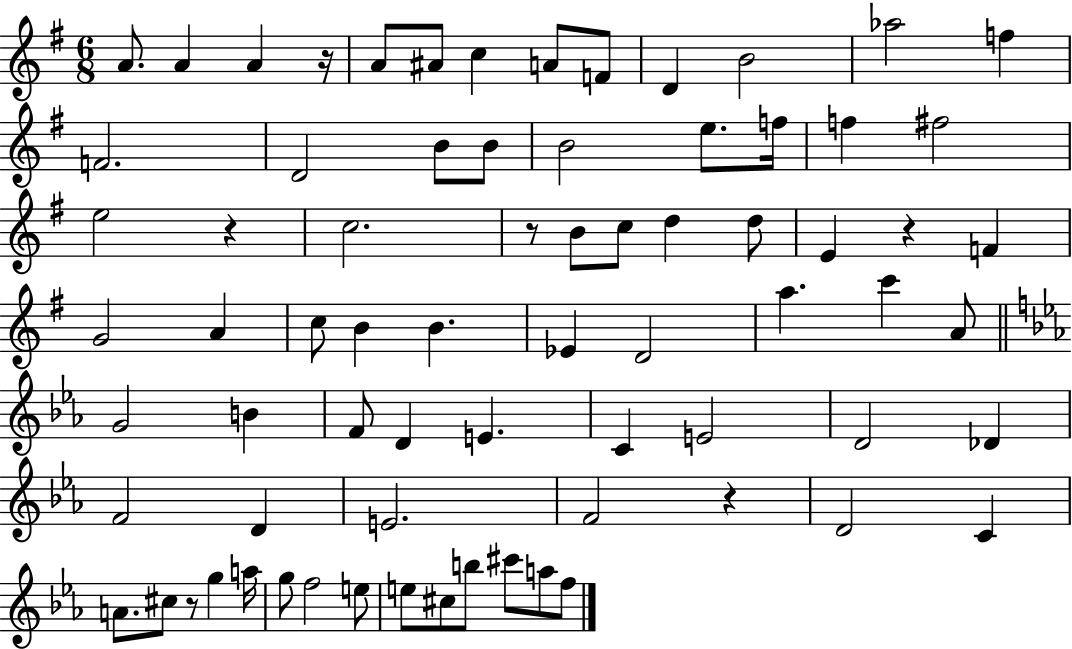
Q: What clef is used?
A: treble